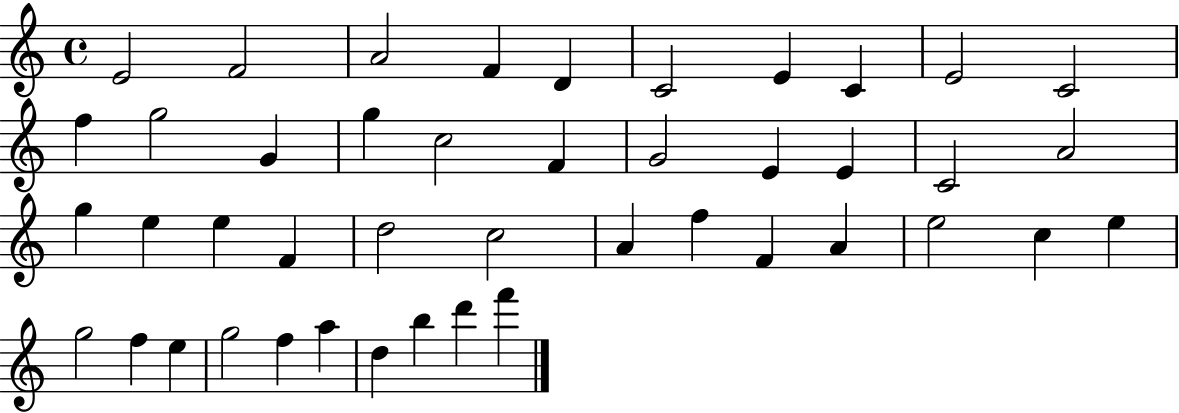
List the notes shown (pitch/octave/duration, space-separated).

E4/h F4/h A4/h F4/q D4/q C4/h E4/q C4/q E4/h C4/h F5/q G5/h G4/q G5/q C5/h F4/q G4/h E4/q E4/q C4/h A4/h G5/q E5/q E5/q F4/q D5/h C5/h A4/q F5/q F4/q A4/q E5/h C5/q E5/q G5/h F5/q E5/q G5/h F5/q A5/q D5/q B5/q D6/q F6/q